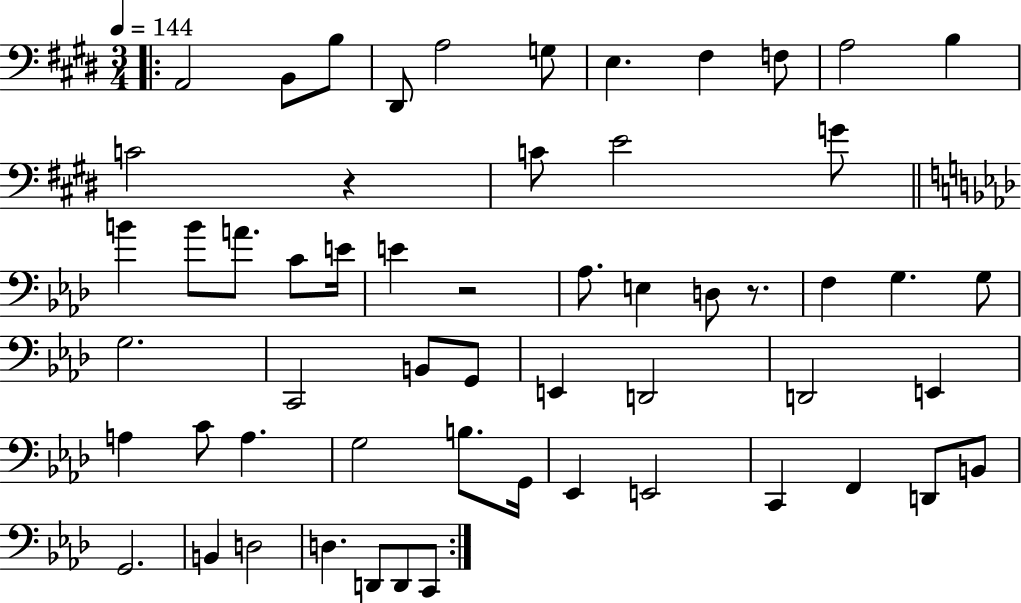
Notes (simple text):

A2/h B2/e B3/e D#2/e A3/h G3/e E3/q. F#3/q F3/e A3/h B3/q C4/h R/q C4/e E4/h G4/e B4/q B4/e A4/e. C4/e E4/s E4/q R/h Ab3/e. E3/q D3/e R/e. F3/q G3/q. G3/e G3/h. C2/h B2/e G2/e E2/q D2/h D2/h E2/q A3/q C4/e A3/q. G3/h B3/e. G2/s Eb2/q E2/h C2/q F2/q D2/e B2/e G2/h. B2/q D3/h D3/q. D2/e D2/e C2/e